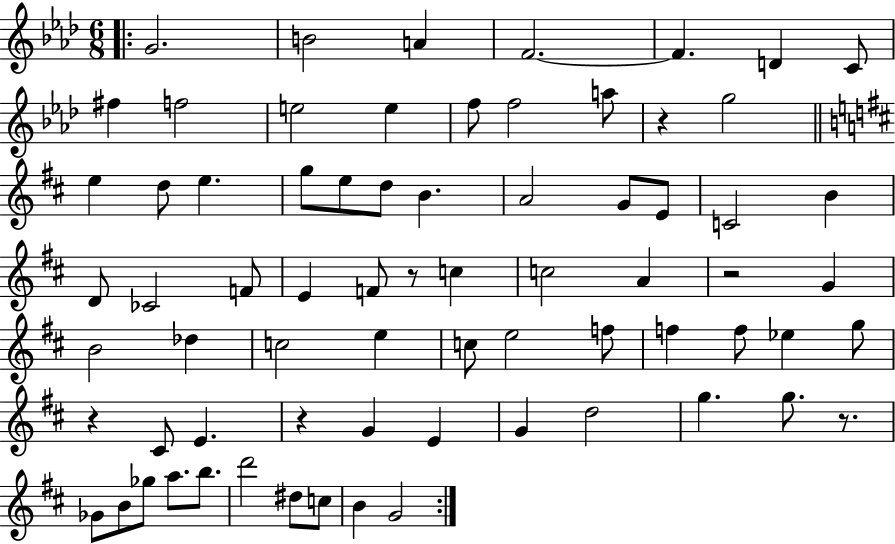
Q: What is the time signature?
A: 6/8